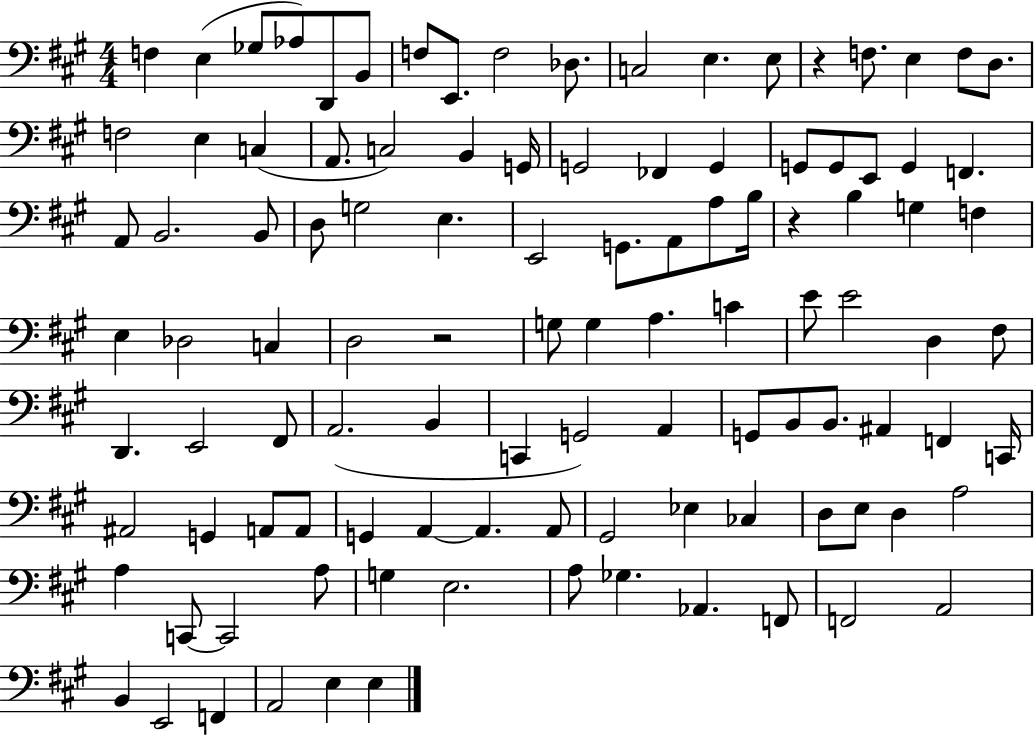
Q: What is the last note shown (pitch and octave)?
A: E3